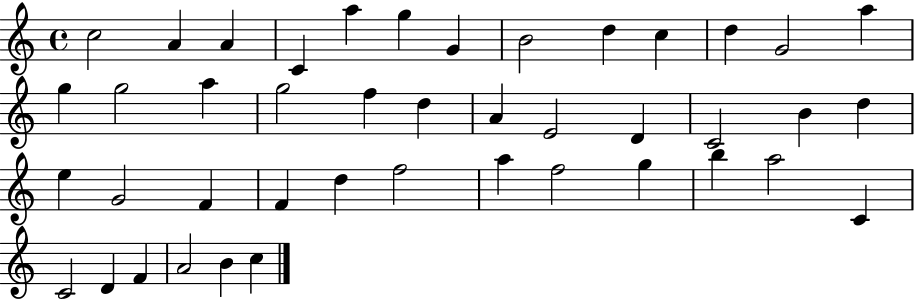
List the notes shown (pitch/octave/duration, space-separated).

C5/h A4/q A4/q C4/q A5/q G5/q G4/q B4/h D5/q C5/q D5/q G4/h A5/q G5/q G5/h A5/q G5/h F5/q D5/q A4/q E4/h D4/q C4/h B4/q D5/q E5/q G4/h F4/q F4/q D5/q F5/h A5/q F5/h G5/q B5/q A5/h C4/q C4/h D4/q F4/q A4/h B4/q C5/q